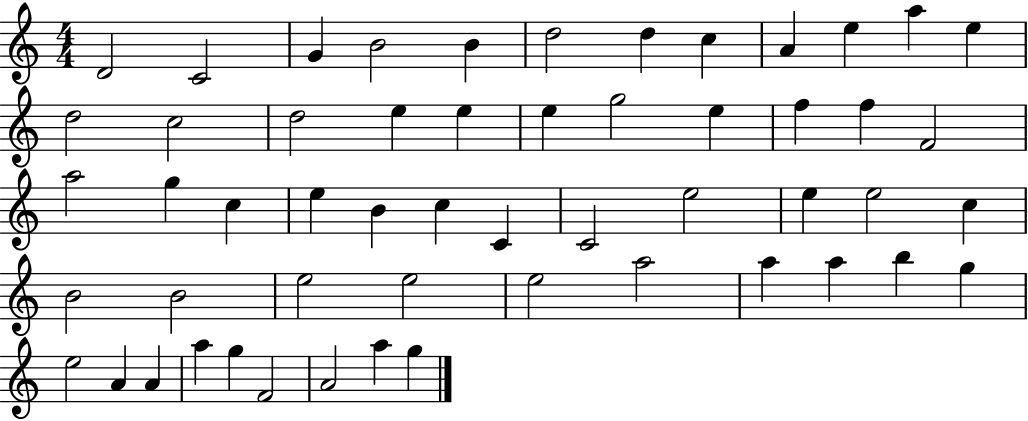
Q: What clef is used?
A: treble